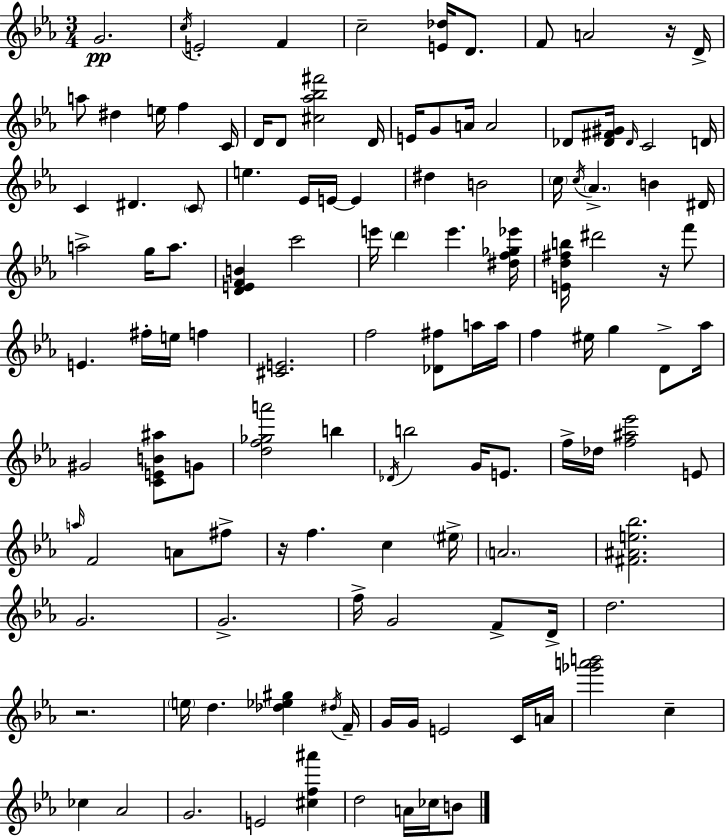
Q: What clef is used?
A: treble